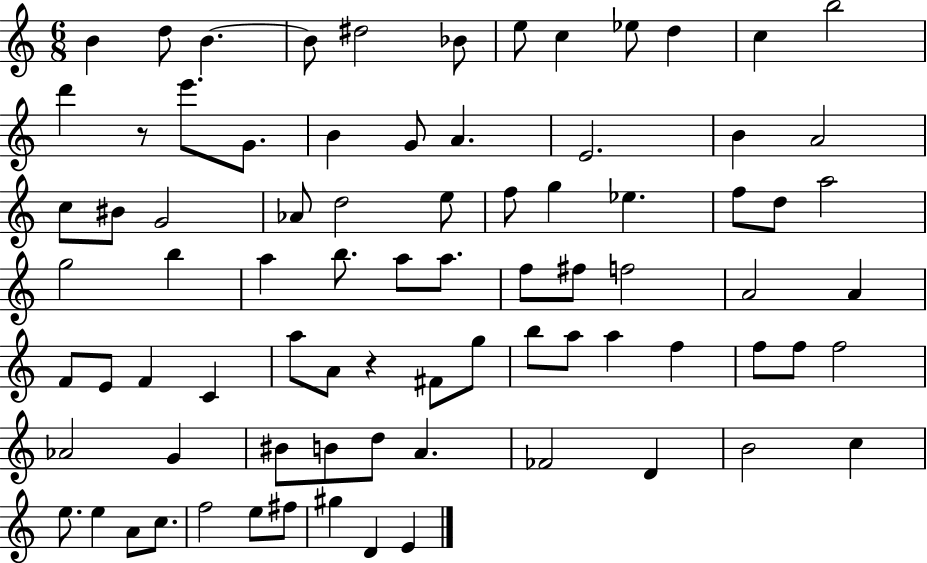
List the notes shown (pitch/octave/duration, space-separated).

B4/q D5/e B4/q. B4/e D#5/h Bb4/e E5/e C5/q Eb5/e D5/q C5/q B5/h D6/q R/e E6/e. G4/e. B4/q G4/e A4/q. E4/h. B4/q A4/h C5/e B#4/e G4/h Ab4/e D5/h E5/e F5/e G5/q Eb5/q. F5/e D5/e A5/h G5/h B5/q A5/q B5/e. A5/e A5/e. F5/e F#5/e F5/h A4/h A4/q F4/e E4/e F4/q C4/q A5/e A4/e R/q F#4/e G5/e B5/e A5/e A5/q F5/q F5/e F5/e F5/h Ab4/h G4/q B#4/e B4/e D5/e A4/q. Fb4/h D4/q B4/h C5/q E5/e. E5/q A4/e C5/e. F5/h E5/e F#5/e G#5/q D4/q E4/q